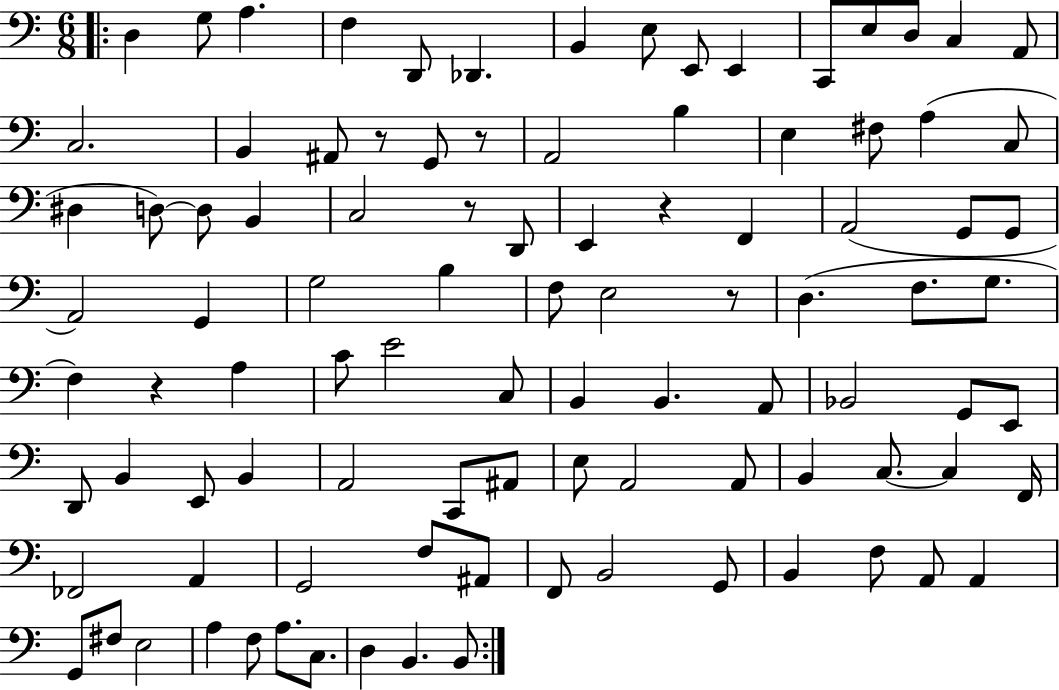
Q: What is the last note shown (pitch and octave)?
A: B2